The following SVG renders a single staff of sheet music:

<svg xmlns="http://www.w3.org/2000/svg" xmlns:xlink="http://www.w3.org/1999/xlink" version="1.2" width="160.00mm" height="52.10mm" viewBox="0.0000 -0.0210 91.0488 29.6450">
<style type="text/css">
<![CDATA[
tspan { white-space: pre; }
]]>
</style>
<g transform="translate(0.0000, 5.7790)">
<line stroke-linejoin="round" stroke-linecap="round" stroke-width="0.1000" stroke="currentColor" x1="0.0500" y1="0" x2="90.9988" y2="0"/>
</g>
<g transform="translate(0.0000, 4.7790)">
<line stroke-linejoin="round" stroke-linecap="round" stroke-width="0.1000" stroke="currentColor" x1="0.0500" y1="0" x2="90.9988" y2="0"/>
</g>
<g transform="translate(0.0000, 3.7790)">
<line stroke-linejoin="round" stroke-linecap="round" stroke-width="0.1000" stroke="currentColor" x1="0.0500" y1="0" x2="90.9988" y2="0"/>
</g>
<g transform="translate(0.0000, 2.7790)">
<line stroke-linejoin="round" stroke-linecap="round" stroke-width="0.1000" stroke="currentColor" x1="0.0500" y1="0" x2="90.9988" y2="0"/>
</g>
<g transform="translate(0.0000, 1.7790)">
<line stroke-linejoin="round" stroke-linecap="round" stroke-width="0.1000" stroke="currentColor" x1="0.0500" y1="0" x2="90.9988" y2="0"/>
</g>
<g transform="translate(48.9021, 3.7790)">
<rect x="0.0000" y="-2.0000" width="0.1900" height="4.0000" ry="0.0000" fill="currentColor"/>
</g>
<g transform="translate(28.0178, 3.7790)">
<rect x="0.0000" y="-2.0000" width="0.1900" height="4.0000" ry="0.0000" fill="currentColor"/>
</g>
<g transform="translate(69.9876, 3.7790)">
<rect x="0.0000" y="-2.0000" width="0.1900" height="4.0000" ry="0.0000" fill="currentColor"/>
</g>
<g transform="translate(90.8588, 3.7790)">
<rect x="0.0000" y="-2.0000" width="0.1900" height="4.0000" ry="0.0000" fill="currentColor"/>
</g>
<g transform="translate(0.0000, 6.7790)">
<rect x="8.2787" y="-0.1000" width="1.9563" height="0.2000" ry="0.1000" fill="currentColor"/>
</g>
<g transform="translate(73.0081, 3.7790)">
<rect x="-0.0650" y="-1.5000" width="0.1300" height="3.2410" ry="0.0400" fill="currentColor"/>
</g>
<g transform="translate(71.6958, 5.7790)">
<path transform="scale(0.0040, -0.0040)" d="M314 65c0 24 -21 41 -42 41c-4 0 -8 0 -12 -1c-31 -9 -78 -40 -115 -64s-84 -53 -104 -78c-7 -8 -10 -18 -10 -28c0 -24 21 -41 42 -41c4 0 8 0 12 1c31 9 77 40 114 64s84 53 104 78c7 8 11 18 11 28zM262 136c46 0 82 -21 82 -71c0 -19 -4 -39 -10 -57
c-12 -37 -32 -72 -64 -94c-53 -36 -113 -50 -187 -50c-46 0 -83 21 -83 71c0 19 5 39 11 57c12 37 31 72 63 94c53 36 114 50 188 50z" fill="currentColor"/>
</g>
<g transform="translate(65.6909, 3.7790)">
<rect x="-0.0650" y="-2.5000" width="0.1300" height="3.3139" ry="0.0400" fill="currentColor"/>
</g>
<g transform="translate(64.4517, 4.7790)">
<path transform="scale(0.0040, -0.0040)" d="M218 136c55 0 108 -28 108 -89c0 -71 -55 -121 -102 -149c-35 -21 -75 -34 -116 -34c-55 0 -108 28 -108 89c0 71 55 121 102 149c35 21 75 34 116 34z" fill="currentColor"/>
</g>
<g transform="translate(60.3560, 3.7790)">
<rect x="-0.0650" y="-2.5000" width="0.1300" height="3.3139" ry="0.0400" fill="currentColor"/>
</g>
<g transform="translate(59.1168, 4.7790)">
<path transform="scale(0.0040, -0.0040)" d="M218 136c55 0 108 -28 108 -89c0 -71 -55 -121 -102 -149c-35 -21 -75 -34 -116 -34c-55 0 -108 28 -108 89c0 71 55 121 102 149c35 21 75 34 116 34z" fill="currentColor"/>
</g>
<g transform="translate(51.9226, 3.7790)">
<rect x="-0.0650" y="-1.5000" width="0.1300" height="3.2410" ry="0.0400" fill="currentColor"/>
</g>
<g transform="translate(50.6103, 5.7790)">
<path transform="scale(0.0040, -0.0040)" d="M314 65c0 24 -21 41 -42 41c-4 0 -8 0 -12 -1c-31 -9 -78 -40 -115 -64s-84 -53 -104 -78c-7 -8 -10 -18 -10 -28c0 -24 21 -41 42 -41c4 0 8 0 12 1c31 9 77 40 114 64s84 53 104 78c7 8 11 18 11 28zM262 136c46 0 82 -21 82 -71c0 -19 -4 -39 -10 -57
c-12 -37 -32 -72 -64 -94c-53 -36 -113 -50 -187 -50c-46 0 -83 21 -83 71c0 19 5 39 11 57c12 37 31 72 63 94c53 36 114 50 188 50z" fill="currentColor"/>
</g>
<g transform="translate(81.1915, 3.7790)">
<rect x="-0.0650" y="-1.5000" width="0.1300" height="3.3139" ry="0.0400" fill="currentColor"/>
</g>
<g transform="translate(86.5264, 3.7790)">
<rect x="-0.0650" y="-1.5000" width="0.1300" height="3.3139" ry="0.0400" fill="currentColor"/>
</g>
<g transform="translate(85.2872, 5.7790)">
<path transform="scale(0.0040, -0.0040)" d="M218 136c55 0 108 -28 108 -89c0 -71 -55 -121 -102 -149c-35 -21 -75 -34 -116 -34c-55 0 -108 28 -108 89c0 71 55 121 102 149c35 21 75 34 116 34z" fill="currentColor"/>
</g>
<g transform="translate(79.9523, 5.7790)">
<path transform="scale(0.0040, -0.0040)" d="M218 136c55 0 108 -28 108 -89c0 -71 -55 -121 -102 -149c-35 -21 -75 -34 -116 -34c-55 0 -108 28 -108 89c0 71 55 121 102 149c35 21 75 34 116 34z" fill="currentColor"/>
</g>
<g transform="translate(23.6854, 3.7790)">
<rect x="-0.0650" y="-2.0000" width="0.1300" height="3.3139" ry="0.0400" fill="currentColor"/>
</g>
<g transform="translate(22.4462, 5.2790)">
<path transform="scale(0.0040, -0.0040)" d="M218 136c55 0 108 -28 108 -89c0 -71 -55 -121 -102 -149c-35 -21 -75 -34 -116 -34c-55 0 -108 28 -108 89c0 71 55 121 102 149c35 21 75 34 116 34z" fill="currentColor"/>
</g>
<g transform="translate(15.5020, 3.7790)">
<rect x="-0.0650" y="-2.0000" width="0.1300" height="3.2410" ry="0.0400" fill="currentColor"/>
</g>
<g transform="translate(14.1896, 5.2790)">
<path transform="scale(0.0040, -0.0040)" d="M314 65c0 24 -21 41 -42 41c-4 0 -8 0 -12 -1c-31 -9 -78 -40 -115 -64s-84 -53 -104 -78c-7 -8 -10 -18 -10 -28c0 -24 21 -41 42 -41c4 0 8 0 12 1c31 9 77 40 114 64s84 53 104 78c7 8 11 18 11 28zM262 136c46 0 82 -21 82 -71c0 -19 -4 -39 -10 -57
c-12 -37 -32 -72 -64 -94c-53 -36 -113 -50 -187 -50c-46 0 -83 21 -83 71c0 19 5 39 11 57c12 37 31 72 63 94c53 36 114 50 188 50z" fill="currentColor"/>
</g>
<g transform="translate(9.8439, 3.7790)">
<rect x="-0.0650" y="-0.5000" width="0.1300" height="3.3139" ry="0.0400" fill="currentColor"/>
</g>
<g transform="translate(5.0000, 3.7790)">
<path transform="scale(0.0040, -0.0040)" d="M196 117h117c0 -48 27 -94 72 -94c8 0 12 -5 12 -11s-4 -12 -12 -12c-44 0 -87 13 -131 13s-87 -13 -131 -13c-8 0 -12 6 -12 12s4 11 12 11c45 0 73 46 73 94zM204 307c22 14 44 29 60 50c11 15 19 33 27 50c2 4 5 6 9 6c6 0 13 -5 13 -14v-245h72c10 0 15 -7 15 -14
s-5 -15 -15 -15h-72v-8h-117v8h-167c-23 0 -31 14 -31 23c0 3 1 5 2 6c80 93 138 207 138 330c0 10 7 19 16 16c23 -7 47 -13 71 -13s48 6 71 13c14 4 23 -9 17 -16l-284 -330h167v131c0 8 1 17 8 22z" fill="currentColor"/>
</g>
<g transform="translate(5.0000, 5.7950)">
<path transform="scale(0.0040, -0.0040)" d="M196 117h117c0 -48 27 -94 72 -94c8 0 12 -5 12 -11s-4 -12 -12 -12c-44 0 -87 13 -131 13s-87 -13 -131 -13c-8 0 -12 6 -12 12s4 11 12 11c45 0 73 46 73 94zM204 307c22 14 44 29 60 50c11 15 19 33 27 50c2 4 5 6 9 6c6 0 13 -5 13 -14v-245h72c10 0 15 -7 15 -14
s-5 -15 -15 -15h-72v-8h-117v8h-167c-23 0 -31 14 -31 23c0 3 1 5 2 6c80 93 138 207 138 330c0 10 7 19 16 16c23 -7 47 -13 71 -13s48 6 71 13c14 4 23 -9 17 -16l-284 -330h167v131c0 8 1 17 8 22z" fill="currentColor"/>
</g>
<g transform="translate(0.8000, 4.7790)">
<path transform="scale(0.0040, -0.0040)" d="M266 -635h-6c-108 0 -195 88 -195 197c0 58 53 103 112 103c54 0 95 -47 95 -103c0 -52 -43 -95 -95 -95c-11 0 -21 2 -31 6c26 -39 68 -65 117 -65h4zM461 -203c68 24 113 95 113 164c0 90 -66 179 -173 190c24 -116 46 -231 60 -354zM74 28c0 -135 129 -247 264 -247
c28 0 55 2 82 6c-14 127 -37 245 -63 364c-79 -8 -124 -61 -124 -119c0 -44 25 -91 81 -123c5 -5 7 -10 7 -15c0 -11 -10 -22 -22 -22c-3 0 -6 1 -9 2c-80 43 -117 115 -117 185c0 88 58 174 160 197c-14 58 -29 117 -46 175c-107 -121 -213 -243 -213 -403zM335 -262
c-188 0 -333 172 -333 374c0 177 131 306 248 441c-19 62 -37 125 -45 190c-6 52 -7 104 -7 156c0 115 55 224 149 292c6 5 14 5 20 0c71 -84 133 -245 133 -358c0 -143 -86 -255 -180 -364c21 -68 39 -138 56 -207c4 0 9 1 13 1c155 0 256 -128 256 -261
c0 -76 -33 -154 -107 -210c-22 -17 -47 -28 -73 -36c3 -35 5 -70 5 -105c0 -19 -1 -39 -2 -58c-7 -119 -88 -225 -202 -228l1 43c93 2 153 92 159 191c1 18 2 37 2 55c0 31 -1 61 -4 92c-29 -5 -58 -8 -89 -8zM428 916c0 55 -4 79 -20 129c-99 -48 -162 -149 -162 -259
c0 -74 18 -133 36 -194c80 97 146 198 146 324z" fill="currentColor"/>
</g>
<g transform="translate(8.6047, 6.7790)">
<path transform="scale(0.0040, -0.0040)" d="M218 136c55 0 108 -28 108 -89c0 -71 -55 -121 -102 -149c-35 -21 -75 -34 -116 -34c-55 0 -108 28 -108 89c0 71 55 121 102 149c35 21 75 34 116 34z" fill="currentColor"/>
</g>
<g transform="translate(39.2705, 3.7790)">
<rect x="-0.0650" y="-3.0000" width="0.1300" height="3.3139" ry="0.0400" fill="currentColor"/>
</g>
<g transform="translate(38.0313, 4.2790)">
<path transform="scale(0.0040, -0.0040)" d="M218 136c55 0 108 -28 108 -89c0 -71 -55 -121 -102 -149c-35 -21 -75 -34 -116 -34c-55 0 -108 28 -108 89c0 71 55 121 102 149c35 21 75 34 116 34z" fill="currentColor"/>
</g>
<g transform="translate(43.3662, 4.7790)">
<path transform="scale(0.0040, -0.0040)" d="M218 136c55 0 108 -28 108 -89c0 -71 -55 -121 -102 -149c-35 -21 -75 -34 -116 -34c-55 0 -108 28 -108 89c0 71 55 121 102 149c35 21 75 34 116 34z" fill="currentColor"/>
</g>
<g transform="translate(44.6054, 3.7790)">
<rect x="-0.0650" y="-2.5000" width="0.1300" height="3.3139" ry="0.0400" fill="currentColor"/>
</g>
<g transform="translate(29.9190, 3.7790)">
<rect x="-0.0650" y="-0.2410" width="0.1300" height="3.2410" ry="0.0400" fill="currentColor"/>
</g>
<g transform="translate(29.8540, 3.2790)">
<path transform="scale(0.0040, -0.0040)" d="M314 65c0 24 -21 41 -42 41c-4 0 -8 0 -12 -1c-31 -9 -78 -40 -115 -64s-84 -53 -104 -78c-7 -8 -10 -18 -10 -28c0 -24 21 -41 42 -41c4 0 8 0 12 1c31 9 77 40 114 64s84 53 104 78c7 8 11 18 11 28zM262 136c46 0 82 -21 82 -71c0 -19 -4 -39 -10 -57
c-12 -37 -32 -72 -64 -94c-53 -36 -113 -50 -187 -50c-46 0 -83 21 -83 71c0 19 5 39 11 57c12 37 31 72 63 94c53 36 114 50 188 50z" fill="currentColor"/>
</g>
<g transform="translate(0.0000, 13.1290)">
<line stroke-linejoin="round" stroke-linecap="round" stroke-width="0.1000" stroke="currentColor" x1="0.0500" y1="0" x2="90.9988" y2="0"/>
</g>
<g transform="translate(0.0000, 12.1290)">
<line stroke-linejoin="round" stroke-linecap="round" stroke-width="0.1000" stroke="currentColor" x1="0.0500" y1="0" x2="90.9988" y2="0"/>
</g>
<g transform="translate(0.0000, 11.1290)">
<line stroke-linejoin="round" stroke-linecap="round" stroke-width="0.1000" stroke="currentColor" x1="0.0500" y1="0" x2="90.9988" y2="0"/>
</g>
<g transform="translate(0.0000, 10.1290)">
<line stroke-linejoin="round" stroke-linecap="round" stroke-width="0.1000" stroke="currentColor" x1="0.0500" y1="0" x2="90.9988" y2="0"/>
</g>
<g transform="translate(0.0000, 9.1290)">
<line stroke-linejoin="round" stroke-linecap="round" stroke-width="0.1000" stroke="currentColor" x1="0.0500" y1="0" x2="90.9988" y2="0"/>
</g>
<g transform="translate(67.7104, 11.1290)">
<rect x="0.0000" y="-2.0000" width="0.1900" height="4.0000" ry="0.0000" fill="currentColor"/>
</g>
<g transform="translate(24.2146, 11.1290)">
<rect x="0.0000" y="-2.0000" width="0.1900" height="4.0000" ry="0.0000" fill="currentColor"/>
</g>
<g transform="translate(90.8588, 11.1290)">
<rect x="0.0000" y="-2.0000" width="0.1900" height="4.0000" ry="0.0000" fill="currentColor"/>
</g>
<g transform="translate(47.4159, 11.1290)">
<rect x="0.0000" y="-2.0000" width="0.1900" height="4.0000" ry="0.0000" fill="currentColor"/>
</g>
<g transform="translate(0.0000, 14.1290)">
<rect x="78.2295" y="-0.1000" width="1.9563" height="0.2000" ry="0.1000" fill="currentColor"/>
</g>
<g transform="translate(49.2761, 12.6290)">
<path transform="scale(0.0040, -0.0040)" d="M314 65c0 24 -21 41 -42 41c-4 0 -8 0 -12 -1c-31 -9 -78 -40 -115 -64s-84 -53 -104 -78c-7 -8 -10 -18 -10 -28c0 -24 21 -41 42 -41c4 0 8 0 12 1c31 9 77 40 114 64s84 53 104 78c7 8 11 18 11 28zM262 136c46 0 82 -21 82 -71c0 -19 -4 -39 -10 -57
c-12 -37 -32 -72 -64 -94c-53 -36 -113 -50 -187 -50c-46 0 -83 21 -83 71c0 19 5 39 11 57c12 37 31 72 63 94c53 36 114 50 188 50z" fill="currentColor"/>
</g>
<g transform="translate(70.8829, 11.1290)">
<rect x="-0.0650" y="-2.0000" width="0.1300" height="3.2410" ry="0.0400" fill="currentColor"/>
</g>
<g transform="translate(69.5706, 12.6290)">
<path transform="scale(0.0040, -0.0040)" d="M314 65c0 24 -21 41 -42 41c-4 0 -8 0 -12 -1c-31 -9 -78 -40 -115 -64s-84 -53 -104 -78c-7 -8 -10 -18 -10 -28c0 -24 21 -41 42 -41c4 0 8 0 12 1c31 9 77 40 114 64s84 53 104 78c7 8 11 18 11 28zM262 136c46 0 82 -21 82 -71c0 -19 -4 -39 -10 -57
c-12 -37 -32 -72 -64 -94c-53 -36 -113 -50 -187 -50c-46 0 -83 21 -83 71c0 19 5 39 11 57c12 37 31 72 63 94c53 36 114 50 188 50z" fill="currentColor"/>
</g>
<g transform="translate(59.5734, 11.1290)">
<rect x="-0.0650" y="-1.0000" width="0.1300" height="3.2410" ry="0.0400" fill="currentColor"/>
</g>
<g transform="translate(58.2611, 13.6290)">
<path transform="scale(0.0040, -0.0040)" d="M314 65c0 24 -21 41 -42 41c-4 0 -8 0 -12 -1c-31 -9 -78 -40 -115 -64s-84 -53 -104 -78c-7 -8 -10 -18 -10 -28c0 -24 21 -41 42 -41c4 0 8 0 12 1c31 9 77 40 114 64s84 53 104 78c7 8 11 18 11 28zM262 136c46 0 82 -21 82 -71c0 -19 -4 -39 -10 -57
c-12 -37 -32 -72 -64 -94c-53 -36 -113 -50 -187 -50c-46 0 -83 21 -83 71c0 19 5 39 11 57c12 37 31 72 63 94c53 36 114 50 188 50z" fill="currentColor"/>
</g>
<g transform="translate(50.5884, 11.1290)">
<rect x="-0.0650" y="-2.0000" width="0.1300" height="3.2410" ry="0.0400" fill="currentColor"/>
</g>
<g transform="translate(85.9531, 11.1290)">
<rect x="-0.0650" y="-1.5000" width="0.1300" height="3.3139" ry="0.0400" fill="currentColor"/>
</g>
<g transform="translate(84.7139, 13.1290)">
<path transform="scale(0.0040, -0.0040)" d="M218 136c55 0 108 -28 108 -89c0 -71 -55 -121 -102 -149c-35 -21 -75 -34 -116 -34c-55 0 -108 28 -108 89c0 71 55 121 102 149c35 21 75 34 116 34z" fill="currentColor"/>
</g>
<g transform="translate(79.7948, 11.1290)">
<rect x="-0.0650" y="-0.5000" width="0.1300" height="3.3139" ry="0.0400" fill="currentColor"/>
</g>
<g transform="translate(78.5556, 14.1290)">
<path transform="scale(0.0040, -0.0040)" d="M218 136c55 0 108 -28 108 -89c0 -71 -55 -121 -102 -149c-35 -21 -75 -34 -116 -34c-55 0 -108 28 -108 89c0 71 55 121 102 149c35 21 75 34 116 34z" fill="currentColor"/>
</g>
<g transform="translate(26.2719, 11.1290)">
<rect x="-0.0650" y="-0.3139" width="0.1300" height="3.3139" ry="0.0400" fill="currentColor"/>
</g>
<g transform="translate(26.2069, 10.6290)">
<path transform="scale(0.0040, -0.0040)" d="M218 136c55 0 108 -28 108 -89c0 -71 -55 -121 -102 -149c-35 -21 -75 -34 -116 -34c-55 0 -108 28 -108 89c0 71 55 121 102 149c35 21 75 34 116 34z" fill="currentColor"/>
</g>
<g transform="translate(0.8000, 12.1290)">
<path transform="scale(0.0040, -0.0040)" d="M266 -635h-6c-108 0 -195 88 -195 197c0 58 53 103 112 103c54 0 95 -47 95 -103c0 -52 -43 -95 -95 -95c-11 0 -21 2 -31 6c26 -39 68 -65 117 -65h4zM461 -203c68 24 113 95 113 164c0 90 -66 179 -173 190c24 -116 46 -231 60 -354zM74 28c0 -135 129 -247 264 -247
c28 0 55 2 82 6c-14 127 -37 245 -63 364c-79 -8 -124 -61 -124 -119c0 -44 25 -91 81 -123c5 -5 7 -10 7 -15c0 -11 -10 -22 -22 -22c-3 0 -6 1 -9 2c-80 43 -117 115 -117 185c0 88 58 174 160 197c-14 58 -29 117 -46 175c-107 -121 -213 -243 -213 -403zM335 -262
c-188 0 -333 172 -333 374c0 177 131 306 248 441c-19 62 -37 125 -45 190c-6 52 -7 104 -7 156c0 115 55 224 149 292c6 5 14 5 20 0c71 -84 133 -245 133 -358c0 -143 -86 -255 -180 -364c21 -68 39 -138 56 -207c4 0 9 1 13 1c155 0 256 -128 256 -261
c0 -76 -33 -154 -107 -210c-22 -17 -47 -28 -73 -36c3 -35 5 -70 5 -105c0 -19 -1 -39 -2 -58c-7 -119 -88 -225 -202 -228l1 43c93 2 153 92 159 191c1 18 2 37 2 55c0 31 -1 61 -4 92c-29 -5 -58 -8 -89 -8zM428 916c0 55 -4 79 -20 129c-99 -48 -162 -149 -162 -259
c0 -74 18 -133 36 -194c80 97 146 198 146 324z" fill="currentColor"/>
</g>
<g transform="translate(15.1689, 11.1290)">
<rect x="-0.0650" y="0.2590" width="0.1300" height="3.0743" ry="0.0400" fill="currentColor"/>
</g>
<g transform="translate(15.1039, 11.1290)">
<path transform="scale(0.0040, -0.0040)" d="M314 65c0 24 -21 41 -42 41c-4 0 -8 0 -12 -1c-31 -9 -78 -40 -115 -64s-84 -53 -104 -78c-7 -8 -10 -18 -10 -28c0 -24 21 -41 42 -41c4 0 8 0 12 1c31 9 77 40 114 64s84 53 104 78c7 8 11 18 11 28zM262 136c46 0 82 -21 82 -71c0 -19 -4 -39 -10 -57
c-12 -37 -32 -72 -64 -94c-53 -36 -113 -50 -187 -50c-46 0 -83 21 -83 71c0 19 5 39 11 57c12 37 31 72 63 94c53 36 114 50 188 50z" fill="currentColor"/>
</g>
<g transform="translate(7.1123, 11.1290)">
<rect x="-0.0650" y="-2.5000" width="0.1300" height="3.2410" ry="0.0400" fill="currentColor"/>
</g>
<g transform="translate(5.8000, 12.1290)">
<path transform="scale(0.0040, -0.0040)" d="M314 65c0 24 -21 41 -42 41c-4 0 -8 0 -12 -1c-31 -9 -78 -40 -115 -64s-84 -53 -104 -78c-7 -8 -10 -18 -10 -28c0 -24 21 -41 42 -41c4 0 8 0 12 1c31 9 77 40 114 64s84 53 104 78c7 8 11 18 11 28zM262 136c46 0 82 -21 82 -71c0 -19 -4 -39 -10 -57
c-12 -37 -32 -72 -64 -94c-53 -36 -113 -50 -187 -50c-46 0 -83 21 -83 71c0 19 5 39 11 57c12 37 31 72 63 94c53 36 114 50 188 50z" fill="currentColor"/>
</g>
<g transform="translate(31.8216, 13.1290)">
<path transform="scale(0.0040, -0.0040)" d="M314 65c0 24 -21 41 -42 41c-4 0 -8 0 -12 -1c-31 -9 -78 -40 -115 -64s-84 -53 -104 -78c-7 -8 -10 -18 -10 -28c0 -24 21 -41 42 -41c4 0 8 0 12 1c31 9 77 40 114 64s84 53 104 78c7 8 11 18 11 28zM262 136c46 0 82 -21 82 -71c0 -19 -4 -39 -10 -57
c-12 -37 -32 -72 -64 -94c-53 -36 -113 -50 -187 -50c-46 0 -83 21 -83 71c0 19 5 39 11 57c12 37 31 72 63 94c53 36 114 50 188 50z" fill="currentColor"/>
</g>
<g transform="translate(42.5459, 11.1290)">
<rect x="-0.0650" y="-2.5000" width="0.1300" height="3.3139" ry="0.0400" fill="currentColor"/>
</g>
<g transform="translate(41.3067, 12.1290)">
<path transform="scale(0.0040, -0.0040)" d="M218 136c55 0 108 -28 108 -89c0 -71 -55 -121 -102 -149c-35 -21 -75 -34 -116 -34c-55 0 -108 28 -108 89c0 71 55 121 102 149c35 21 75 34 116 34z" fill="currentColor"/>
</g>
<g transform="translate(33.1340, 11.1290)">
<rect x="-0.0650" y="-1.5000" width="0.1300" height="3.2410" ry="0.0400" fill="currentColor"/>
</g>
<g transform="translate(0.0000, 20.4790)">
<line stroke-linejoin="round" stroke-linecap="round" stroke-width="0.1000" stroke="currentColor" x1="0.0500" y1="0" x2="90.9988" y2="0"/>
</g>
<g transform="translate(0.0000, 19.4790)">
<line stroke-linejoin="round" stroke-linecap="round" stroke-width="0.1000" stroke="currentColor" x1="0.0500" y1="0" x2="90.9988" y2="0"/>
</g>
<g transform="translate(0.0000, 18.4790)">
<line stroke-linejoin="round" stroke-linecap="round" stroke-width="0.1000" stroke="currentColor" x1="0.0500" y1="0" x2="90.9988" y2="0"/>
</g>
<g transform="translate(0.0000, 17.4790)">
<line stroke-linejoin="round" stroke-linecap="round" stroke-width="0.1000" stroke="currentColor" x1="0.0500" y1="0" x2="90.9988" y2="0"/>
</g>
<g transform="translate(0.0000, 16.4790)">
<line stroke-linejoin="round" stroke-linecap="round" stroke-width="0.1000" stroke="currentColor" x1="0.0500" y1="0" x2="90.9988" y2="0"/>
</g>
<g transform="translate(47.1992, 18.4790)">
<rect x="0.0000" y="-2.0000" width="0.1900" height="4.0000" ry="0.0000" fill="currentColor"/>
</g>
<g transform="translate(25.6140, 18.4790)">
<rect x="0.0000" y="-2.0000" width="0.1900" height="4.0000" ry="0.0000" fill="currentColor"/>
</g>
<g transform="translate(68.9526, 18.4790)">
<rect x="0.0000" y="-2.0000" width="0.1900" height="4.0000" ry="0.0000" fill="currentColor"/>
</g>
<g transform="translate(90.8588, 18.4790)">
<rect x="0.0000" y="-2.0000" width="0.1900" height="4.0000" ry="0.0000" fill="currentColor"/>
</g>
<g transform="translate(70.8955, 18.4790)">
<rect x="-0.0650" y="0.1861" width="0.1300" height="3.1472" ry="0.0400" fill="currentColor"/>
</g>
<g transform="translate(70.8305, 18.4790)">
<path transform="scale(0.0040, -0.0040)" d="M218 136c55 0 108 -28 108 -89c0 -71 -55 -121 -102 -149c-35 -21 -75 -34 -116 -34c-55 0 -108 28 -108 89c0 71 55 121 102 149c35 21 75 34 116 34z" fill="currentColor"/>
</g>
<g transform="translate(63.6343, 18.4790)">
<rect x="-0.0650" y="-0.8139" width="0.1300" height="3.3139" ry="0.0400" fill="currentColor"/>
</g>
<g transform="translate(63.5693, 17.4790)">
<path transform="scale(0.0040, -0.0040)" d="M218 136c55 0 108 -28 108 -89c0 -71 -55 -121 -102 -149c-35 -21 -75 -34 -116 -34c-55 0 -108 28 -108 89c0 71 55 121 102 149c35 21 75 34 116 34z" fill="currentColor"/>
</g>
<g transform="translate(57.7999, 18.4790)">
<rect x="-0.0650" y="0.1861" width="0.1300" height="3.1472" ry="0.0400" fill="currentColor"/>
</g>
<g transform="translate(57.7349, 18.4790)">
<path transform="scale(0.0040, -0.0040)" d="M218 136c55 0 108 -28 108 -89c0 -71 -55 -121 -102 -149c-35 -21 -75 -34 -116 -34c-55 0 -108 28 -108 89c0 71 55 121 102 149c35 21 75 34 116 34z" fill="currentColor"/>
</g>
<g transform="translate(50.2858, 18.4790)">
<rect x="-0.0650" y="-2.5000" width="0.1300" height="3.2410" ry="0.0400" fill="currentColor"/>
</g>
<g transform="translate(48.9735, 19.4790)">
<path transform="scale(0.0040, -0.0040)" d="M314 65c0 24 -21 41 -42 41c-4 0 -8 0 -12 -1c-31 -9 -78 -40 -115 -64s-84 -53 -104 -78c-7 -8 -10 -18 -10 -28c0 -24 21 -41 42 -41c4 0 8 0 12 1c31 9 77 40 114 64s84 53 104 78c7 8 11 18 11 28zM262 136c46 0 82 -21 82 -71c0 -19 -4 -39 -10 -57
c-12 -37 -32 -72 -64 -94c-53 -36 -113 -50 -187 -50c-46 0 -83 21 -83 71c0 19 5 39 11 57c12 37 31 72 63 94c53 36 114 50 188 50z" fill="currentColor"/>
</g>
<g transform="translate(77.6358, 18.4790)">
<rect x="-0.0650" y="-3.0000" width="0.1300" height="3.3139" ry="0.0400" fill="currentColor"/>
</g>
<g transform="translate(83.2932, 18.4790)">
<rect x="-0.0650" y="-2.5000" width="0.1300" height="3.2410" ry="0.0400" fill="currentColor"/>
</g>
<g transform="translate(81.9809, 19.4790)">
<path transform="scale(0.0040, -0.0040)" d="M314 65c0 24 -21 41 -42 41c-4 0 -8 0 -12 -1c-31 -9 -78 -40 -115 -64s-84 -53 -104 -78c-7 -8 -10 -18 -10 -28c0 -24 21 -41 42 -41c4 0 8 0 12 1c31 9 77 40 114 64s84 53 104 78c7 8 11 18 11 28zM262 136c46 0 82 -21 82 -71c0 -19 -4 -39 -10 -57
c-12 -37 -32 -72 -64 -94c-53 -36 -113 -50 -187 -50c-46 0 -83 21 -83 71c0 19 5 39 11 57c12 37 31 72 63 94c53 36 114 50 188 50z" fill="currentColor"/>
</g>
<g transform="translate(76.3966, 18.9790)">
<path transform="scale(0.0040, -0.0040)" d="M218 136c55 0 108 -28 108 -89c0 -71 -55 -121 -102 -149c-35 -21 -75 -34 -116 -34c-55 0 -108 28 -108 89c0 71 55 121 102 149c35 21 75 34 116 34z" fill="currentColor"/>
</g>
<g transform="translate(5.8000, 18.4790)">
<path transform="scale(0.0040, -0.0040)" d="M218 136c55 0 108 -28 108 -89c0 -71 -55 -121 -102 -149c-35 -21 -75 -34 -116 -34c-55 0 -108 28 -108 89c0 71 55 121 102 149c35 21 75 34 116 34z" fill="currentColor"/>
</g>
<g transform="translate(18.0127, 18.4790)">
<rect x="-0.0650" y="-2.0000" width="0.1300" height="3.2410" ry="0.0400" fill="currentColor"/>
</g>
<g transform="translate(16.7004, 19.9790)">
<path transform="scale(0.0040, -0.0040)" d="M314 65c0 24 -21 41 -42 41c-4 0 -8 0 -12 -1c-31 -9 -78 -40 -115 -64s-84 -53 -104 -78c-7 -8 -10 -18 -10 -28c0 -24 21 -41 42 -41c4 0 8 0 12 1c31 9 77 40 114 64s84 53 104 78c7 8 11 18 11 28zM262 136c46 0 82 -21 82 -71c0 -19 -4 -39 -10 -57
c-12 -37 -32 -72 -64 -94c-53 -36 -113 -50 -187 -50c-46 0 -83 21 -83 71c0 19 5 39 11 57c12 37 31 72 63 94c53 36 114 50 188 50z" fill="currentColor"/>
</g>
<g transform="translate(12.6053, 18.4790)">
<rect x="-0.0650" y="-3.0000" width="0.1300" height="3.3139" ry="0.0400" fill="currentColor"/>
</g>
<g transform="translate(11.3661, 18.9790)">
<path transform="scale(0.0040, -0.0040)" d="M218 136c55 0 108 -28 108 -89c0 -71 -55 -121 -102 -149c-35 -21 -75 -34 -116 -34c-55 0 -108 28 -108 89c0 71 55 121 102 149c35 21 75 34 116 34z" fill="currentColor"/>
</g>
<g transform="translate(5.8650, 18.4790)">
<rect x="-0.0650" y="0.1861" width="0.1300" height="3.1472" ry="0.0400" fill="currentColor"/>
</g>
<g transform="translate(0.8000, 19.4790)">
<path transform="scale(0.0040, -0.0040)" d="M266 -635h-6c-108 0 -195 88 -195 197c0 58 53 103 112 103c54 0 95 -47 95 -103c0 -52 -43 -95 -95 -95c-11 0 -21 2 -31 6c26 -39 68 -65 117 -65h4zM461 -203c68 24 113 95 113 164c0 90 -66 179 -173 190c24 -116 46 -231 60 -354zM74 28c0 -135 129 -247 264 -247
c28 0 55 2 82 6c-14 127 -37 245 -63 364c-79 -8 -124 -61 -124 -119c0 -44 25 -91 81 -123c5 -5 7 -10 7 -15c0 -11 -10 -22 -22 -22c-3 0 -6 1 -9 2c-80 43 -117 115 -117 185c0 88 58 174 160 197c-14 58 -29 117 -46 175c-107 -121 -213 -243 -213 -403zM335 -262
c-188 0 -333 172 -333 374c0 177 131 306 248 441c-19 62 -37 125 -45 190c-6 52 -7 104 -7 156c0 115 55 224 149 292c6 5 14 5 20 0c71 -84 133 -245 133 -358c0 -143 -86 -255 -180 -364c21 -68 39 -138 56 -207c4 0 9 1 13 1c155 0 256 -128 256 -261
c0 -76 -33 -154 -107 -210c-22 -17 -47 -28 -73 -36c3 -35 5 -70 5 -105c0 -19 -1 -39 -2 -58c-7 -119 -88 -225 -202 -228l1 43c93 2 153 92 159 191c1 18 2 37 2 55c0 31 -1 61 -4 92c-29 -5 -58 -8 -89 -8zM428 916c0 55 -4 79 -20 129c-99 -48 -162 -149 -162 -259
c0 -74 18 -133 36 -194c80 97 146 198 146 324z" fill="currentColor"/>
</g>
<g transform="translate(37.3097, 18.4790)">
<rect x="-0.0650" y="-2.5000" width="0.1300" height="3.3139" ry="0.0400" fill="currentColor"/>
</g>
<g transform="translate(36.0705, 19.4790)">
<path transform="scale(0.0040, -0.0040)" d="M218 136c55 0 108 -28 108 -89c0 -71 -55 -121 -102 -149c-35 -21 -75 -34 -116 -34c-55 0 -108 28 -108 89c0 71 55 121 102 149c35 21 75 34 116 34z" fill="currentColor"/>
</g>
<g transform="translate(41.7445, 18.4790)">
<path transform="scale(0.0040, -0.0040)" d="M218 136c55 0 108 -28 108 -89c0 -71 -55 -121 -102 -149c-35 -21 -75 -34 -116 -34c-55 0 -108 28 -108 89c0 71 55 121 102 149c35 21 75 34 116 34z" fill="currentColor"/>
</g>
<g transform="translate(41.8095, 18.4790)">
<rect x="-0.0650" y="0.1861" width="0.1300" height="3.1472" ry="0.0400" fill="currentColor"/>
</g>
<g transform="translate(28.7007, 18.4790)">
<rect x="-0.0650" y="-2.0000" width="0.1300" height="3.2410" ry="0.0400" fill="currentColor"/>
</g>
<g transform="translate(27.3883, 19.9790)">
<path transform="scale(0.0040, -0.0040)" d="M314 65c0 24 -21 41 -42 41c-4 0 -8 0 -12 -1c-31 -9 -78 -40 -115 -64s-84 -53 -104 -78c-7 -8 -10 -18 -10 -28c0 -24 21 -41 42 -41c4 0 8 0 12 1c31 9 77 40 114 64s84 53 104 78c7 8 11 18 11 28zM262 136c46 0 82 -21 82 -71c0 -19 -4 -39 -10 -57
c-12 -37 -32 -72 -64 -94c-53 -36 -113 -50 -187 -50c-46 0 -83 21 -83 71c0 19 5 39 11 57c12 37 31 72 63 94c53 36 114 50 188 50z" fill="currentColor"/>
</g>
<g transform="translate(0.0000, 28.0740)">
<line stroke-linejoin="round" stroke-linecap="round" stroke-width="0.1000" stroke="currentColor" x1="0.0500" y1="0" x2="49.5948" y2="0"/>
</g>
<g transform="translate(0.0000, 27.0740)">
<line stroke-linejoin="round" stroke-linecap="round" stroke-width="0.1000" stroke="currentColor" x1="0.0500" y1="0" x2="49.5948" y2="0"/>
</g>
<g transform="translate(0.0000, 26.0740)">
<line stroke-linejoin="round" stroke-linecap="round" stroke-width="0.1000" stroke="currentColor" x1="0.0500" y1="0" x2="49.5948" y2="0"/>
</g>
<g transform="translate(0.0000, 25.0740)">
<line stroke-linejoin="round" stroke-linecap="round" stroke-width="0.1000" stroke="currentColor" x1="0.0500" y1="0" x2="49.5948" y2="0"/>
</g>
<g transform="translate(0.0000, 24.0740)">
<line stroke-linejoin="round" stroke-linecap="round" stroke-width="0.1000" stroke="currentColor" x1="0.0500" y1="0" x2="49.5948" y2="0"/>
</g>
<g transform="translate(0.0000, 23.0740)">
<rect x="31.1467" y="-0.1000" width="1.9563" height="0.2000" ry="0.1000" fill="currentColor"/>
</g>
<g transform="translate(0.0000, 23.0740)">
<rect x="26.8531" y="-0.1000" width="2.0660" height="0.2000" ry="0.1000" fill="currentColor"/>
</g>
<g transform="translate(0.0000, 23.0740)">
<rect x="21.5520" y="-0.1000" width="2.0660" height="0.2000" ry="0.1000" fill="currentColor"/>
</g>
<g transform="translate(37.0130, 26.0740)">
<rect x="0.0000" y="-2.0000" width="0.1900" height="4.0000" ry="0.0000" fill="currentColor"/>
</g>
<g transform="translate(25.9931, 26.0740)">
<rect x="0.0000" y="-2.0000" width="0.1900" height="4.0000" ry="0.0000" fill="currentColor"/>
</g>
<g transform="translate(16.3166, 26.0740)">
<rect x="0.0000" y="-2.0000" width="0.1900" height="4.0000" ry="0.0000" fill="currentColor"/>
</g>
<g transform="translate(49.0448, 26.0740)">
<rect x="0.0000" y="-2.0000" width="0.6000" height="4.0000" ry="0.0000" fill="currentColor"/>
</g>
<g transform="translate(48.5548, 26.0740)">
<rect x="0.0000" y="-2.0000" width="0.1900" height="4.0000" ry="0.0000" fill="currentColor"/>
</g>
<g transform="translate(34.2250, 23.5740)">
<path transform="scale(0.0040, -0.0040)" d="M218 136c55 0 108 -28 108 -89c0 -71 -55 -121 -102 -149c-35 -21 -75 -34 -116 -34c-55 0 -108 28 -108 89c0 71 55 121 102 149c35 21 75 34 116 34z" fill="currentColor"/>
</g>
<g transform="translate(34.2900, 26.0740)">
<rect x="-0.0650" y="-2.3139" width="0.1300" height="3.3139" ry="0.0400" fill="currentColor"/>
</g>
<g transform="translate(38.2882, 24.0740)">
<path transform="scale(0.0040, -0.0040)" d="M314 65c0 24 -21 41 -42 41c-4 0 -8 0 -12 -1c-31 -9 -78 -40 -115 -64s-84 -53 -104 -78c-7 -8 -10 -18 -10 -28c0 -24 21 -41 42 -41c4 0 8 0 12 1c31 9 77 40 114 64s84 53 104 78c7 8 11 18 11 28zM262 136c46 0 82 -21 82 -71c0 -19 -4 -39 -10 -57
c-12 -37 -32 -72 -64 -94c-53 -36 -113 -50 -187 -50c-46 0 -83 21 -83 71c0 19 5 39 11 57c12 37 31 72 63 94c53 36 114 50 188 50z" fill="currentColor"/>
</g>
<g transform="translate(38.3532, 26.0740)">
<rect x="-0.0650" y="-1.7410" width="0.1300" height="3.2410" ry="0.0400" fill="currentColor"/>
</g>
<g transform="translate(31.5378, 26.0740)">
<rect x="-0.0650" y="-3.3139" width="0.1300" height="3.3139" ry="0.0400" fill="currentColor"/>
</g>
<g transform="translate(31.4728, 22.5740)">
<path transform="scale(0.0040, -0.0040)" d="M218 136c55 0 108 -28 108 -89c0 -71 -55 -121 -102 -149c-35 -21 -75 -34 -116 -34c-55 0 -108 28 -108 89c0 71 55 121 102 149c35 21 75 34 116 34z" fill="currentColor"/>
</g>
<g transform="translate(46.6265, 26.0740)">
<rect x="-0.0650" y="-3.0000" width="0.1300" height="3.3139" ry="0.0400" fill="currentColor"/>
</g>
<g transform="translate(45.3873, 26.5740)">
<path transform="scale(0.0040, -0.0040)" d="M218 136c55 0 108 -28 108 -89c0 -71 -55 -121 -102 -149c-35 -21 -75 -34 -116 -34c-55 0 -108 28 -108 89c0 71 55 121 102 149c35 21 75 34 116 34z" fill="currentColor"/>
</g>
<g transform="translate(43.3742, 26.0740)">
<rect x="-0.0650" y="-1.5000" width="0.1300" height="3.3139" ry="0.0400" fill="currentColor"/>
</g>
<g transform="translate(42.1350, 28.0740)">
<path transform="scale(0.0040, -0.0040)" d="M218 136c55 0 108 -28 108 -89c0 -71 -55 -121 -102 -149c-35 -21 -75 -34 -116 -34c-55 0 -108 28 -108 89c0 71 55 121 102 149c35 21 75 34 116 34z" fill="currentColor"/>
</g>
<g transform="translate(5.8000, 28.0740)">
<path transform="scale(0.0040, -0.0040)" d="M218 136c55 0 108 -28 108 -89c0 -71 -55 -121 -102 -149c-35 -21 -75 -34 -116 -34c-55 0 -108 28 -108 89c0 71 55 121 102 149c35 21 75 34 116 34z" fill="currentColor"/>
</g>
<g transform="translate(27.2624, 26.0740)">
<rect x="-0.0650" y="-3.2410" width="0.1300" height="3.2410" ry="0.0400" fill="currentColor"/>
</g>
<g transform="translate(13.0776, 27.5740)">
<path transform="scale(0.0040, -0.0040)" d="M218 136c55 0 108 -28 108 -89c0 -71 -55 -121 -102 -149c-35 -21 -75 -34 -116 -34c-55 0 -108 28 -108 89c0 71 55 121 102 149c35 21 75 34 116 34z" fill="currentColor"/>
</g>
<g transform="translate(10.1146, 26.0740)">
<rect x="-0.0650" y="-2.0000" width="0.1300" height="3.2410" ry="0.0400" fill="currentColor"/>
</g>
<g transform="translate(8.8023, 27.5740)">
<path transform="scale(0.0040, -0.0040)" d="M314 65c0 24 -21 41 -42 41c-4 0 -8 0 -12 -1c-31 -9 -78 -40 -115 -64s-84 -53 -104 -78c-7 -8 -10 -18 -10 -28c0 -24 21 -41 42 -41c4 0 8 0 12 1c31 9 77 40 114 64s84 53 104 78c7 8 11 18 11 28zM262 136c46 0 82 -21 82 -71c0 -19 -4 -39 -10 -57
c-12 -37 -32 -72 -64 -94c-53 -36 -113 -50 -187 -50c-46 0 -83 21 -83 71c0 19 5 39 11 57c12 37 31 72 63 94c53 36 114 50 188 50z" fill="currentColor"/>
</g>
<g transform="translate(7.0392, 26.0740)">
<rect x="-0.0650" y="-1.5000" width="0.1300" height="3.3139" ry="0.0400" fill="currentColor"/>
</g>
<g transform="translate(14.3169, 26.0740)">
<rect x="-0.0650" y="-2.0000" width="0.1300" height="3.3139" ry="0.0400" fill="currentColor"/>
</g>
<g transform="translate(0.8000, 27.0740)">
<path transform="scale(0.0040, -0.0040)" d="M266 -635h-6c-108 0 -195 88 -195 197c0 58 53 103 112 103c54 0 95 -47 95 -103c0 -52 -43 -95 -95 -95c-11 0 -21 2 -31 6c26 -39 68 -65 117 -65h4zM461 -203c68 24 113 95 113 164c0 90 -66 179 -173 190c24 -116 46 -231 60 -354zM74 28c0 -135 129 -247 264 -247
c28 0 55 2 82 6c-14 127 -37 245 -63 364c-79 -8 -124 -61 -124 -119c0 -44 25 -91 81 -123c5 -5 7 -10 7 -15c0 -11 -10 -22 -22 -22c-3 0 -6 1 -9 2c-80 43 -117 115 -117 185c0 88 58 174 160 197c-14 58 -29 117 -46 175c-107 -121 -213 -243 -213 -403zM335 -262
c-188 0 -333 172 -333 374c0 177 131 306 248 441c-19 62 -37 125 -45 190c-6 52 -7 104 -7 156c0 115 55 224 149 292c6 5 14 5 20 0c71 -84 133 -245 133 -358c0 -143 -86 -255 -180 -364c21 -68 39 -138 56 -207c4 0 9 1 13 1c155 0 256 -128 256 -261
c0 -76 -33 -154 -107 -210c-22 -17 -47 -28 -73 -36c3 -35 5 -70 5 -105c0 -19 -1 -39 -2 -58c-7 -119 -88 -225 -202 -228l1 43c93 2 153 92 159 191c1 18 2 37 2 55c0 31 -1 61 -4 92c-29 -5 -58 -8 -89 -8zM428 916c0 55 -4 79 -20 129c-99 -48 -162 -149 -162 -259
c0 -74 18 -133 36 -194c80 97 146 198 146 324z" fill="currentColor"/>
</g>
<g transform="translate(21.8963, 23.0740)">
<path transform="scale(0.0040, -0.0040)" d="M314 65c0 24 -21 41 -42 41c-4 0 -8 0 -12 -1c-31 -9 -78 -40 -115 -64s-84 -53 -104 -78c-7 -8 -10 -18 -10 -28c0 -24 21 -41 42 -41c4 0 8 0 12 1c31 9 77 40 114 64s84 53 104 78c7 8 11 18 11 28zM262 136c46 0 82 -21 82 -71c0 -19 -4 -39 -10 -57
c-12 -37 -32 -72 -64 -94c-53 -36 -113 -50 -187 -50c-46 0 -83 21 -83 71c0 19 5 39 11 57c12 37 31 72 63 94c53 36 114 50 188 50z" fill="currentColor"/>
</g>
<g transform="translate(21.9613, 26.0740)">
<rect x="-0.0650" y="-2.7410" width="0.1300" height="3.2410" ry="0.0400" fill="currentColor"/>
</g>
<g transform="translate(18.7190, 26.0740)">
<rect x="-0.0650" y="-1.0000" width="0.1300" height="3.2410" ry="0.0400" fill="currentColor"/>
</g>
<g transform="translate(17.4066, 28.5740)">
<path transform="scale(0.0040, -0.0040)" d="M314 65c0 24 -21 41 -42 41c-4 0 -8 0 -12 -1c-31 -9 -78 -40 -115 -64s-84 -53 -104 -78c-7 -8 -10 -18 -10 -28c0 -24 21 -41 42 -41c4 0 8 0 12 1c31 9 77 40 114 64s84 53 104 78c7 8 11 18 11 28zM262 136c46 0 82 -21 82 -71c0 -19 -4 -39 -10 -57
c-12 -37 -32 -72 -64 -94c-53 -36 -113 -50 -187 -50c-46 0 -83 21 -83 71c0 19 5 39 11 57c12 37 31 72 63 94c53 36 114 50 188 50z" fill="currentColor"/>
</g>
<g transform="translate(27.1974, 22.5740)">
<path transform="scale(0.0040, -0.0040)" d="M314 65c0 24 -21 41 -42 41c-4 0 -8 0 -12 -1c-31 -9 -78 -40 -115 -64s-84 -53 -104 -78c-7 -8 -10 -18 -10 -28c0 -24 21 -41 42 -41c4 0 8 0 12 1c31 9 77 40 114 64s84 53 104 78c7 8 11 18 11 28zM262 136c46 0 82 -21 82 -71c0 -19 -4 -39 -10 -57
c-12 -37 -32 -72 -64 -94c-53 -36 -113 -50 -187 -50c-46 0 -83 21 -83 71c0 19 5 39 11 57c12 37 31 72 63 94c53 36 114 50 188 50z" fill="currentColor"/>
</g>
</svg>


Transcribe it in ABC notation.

X:1
T:
M:4/4
L:1/8
K:C
C2 F4 F2 | c4 A2 G2 | E4 G2 G2 | E4 E2 E2 |
G4 B4 | c2 E4 G2 | F4 D4 | F4 C2 E2 |
B2 A2 F4 | F4 G2 B2 | G4 B2 d2 | B2 A2 G4 |
E2 F4 F2 | D4 a4 | b4 b2 g2 | f4 E2 A2 |]